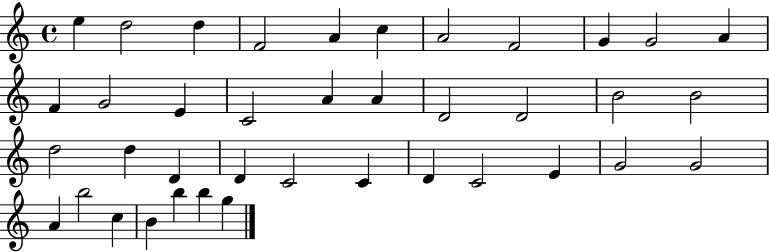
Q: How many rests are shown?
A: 0